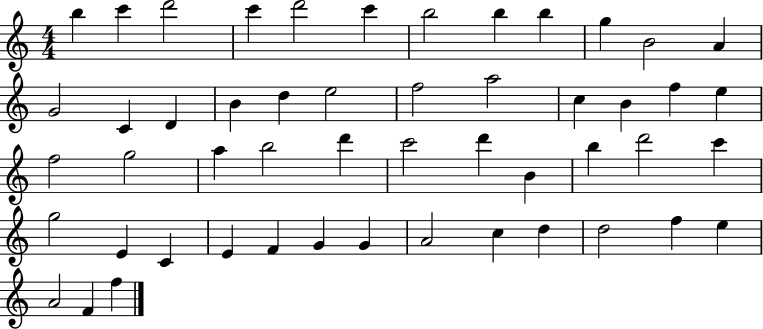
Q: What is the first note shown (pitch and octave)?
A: B5